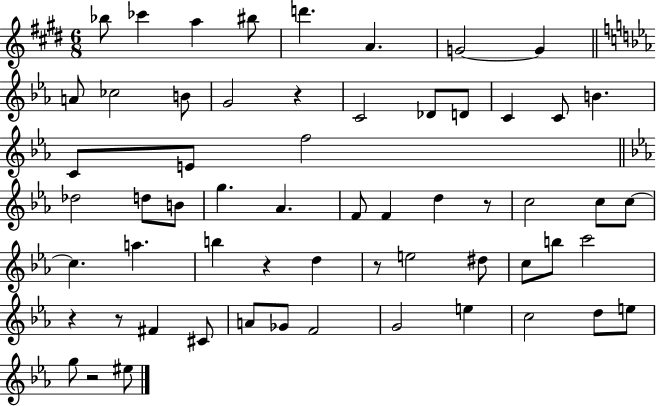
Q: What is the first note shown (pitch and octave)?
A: Bb5